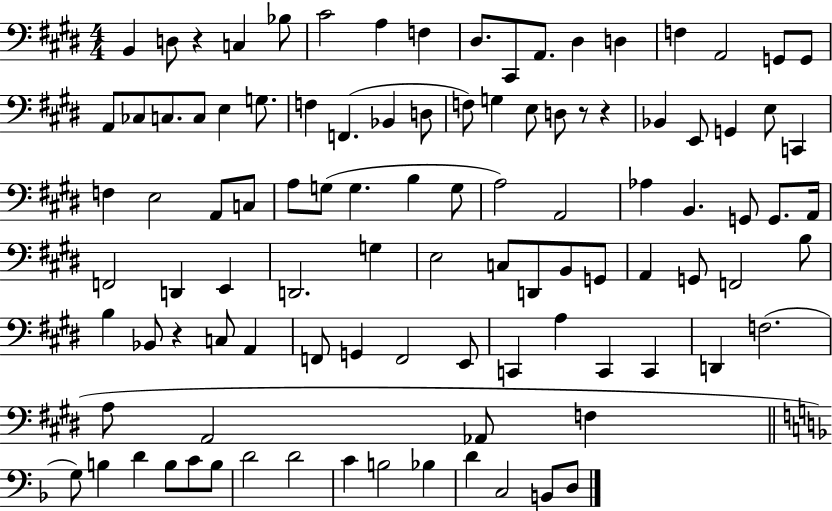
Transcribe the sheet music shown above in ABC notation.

X:1
T:
M:4/4
L:1/8
K:E clef=bass
B,,2 =D, z2 =C,2 _B, | C4 A,2 =F,2 | D,3/2 C,, A,,3/2 D,2 =D,2 | =F,2 A,,4 =G,, =G,, |
A,, _C, =C,3/2 =C, E,2 =G,3/2 | =F,2 (=F,,3 _B,,2 =D, | =F,) =G,2 E, =D, z z2 | _B,,2 E,, =G,,2 E, =C,,2 |
=F,2 E,4 A,, =C, | A, (=G, =G,3 B,2 =G, | A,4) A,,4 | _A,2 B,,3 =G,, =G,,3/2 =A,,/2 |
=F,,4 =D,,2 E,,2 | =D,,6 =G,2 | E,4 =C, =D,, B,, =G,, | A,,2 =G,, =F,,4 B, |
B,2 _B,, z2 =C, A,,2 | =F,, =G,,2 =F,,4 E,, | =C,,2 A,2 =C,,2 =C,,2 | =D,,2 (=F,6 |
A, A,,4 _A,, =F,2 ||
K:Dm clef=bass
G,) =B,2 D2 =B, C =B, | D4 D4 | C2 =B,4 _B,2 | D2 C,4 =B,, D, |]